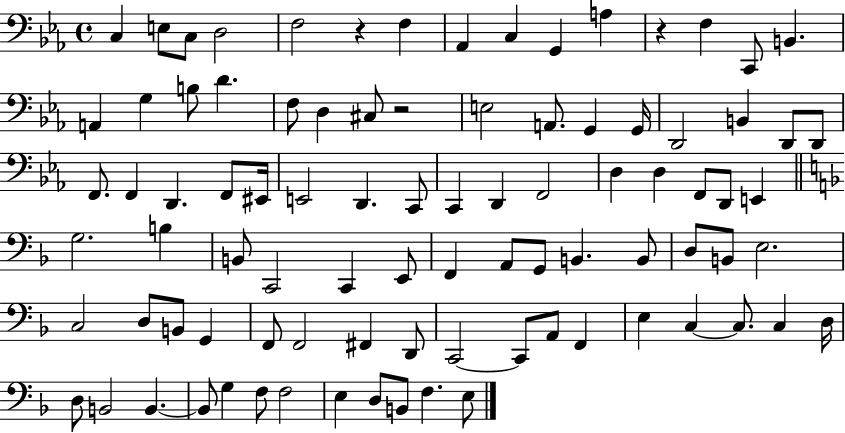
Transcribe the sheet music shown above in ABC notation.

X:1
T:
M:C
L:1/8
K:Eb clef=bass
C,2 =E, C, D,4 | F,4 z2 F,2 | A,,2 C,2 G,,2 =A,2 | z2 F,2 C,, =B,,3 |
=A,,2 G,2 =B, D3 | F, D,2 ^C, z4 | =E,4 =A,,3/2 G,,2 G,,/2 | D,,4 =B,,2 D,, D,, |
F,,3/2 F,,2 D,,3 F,, ^E,,/2 | =E,,4 D,,3 C,, | C,,2 D,,2 F,,4 | D,2 D,2 F,, D,, =E,,2 ||
K:F clef=bass
G,6 =B,2 | =B,, C,,4 C,,2 E,, | F,,2 A,, G,, =B,,3 =B,, | D, =B,, E,6 |
C,4 D, =B,, G,,2 | F,, F,,4 ^F,,2 D,, | C,,4- C,, A,, F,,2 | E,2 C,2- C,3/2 C,2 D,/2 |
D, =B,,4 =B,,3- | =B,, G,2 F, F,4 | E,2 D, =B,, F,3 E, |]